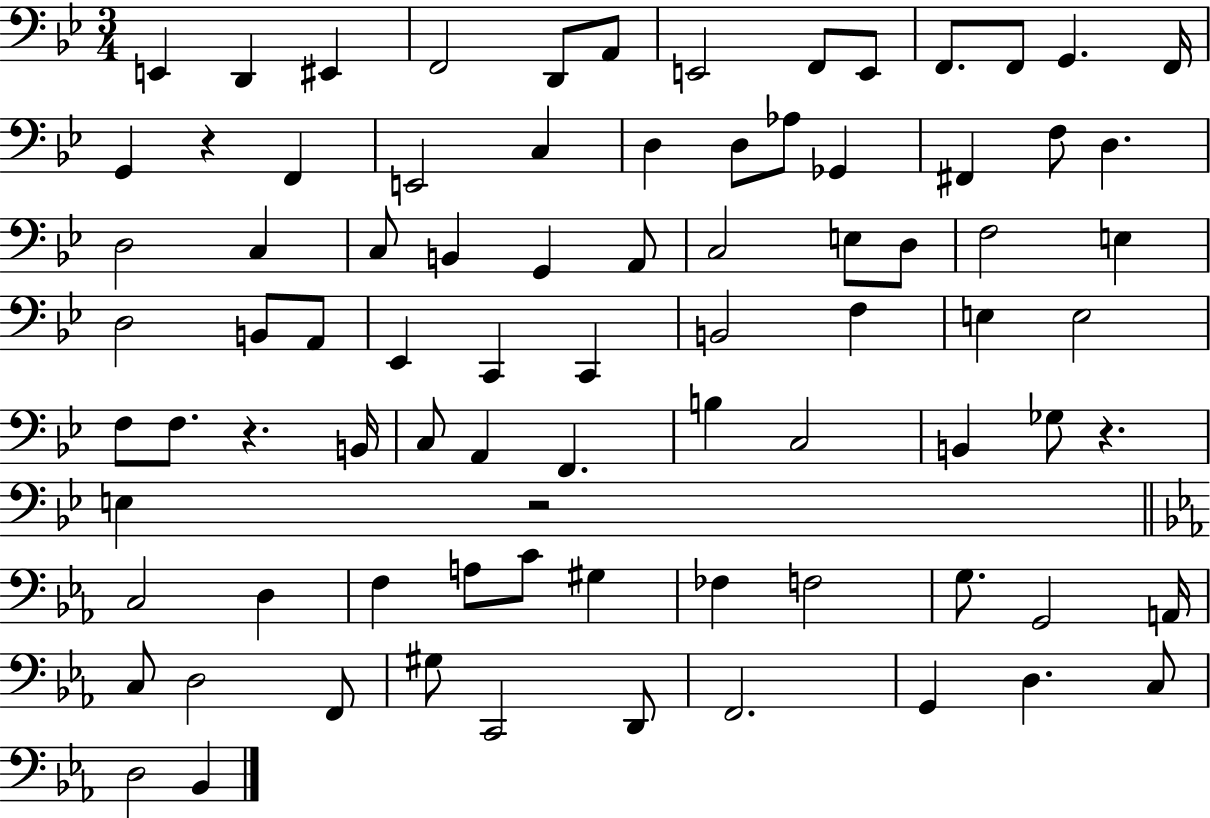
{
  \clef bass
  \numericTimeSignature
  \time 3/4
  \key bes \major
  e,4 d,4 eis,4 | f,2 d,8 a,8 | e,2 f,8 e,8 | f,8. f,8 g,4. f,16 | \break g,4 r4 f,4 | e,2 c4 | d4 d8 aes8 ges,4 | fis,4 f8 d4. | \break d2 c4 | c8 b,4 g,4 a,8 | c2 e8 d8 | f2 e4 | \break d2 b,8 a,8 | ees,4 c,4 c,4 | b,2 f4 | e4 e2 | \break f8 f8. r4. b,16 | c8 a,4 f,4. | b4 c2 | b,4 ges8 r4. | \break e4 r2 | \bar "||" \break \key c \minor c2 d4 | f4 a8 c'8 gis4 | fes4 f2 | g8. g,2 a,16 | \break c8 d2 f,8 | gis8 c,2 d,8 | f,2. | g,4 d4. c8 | \break d2 bes,4 | \bar "|."
}